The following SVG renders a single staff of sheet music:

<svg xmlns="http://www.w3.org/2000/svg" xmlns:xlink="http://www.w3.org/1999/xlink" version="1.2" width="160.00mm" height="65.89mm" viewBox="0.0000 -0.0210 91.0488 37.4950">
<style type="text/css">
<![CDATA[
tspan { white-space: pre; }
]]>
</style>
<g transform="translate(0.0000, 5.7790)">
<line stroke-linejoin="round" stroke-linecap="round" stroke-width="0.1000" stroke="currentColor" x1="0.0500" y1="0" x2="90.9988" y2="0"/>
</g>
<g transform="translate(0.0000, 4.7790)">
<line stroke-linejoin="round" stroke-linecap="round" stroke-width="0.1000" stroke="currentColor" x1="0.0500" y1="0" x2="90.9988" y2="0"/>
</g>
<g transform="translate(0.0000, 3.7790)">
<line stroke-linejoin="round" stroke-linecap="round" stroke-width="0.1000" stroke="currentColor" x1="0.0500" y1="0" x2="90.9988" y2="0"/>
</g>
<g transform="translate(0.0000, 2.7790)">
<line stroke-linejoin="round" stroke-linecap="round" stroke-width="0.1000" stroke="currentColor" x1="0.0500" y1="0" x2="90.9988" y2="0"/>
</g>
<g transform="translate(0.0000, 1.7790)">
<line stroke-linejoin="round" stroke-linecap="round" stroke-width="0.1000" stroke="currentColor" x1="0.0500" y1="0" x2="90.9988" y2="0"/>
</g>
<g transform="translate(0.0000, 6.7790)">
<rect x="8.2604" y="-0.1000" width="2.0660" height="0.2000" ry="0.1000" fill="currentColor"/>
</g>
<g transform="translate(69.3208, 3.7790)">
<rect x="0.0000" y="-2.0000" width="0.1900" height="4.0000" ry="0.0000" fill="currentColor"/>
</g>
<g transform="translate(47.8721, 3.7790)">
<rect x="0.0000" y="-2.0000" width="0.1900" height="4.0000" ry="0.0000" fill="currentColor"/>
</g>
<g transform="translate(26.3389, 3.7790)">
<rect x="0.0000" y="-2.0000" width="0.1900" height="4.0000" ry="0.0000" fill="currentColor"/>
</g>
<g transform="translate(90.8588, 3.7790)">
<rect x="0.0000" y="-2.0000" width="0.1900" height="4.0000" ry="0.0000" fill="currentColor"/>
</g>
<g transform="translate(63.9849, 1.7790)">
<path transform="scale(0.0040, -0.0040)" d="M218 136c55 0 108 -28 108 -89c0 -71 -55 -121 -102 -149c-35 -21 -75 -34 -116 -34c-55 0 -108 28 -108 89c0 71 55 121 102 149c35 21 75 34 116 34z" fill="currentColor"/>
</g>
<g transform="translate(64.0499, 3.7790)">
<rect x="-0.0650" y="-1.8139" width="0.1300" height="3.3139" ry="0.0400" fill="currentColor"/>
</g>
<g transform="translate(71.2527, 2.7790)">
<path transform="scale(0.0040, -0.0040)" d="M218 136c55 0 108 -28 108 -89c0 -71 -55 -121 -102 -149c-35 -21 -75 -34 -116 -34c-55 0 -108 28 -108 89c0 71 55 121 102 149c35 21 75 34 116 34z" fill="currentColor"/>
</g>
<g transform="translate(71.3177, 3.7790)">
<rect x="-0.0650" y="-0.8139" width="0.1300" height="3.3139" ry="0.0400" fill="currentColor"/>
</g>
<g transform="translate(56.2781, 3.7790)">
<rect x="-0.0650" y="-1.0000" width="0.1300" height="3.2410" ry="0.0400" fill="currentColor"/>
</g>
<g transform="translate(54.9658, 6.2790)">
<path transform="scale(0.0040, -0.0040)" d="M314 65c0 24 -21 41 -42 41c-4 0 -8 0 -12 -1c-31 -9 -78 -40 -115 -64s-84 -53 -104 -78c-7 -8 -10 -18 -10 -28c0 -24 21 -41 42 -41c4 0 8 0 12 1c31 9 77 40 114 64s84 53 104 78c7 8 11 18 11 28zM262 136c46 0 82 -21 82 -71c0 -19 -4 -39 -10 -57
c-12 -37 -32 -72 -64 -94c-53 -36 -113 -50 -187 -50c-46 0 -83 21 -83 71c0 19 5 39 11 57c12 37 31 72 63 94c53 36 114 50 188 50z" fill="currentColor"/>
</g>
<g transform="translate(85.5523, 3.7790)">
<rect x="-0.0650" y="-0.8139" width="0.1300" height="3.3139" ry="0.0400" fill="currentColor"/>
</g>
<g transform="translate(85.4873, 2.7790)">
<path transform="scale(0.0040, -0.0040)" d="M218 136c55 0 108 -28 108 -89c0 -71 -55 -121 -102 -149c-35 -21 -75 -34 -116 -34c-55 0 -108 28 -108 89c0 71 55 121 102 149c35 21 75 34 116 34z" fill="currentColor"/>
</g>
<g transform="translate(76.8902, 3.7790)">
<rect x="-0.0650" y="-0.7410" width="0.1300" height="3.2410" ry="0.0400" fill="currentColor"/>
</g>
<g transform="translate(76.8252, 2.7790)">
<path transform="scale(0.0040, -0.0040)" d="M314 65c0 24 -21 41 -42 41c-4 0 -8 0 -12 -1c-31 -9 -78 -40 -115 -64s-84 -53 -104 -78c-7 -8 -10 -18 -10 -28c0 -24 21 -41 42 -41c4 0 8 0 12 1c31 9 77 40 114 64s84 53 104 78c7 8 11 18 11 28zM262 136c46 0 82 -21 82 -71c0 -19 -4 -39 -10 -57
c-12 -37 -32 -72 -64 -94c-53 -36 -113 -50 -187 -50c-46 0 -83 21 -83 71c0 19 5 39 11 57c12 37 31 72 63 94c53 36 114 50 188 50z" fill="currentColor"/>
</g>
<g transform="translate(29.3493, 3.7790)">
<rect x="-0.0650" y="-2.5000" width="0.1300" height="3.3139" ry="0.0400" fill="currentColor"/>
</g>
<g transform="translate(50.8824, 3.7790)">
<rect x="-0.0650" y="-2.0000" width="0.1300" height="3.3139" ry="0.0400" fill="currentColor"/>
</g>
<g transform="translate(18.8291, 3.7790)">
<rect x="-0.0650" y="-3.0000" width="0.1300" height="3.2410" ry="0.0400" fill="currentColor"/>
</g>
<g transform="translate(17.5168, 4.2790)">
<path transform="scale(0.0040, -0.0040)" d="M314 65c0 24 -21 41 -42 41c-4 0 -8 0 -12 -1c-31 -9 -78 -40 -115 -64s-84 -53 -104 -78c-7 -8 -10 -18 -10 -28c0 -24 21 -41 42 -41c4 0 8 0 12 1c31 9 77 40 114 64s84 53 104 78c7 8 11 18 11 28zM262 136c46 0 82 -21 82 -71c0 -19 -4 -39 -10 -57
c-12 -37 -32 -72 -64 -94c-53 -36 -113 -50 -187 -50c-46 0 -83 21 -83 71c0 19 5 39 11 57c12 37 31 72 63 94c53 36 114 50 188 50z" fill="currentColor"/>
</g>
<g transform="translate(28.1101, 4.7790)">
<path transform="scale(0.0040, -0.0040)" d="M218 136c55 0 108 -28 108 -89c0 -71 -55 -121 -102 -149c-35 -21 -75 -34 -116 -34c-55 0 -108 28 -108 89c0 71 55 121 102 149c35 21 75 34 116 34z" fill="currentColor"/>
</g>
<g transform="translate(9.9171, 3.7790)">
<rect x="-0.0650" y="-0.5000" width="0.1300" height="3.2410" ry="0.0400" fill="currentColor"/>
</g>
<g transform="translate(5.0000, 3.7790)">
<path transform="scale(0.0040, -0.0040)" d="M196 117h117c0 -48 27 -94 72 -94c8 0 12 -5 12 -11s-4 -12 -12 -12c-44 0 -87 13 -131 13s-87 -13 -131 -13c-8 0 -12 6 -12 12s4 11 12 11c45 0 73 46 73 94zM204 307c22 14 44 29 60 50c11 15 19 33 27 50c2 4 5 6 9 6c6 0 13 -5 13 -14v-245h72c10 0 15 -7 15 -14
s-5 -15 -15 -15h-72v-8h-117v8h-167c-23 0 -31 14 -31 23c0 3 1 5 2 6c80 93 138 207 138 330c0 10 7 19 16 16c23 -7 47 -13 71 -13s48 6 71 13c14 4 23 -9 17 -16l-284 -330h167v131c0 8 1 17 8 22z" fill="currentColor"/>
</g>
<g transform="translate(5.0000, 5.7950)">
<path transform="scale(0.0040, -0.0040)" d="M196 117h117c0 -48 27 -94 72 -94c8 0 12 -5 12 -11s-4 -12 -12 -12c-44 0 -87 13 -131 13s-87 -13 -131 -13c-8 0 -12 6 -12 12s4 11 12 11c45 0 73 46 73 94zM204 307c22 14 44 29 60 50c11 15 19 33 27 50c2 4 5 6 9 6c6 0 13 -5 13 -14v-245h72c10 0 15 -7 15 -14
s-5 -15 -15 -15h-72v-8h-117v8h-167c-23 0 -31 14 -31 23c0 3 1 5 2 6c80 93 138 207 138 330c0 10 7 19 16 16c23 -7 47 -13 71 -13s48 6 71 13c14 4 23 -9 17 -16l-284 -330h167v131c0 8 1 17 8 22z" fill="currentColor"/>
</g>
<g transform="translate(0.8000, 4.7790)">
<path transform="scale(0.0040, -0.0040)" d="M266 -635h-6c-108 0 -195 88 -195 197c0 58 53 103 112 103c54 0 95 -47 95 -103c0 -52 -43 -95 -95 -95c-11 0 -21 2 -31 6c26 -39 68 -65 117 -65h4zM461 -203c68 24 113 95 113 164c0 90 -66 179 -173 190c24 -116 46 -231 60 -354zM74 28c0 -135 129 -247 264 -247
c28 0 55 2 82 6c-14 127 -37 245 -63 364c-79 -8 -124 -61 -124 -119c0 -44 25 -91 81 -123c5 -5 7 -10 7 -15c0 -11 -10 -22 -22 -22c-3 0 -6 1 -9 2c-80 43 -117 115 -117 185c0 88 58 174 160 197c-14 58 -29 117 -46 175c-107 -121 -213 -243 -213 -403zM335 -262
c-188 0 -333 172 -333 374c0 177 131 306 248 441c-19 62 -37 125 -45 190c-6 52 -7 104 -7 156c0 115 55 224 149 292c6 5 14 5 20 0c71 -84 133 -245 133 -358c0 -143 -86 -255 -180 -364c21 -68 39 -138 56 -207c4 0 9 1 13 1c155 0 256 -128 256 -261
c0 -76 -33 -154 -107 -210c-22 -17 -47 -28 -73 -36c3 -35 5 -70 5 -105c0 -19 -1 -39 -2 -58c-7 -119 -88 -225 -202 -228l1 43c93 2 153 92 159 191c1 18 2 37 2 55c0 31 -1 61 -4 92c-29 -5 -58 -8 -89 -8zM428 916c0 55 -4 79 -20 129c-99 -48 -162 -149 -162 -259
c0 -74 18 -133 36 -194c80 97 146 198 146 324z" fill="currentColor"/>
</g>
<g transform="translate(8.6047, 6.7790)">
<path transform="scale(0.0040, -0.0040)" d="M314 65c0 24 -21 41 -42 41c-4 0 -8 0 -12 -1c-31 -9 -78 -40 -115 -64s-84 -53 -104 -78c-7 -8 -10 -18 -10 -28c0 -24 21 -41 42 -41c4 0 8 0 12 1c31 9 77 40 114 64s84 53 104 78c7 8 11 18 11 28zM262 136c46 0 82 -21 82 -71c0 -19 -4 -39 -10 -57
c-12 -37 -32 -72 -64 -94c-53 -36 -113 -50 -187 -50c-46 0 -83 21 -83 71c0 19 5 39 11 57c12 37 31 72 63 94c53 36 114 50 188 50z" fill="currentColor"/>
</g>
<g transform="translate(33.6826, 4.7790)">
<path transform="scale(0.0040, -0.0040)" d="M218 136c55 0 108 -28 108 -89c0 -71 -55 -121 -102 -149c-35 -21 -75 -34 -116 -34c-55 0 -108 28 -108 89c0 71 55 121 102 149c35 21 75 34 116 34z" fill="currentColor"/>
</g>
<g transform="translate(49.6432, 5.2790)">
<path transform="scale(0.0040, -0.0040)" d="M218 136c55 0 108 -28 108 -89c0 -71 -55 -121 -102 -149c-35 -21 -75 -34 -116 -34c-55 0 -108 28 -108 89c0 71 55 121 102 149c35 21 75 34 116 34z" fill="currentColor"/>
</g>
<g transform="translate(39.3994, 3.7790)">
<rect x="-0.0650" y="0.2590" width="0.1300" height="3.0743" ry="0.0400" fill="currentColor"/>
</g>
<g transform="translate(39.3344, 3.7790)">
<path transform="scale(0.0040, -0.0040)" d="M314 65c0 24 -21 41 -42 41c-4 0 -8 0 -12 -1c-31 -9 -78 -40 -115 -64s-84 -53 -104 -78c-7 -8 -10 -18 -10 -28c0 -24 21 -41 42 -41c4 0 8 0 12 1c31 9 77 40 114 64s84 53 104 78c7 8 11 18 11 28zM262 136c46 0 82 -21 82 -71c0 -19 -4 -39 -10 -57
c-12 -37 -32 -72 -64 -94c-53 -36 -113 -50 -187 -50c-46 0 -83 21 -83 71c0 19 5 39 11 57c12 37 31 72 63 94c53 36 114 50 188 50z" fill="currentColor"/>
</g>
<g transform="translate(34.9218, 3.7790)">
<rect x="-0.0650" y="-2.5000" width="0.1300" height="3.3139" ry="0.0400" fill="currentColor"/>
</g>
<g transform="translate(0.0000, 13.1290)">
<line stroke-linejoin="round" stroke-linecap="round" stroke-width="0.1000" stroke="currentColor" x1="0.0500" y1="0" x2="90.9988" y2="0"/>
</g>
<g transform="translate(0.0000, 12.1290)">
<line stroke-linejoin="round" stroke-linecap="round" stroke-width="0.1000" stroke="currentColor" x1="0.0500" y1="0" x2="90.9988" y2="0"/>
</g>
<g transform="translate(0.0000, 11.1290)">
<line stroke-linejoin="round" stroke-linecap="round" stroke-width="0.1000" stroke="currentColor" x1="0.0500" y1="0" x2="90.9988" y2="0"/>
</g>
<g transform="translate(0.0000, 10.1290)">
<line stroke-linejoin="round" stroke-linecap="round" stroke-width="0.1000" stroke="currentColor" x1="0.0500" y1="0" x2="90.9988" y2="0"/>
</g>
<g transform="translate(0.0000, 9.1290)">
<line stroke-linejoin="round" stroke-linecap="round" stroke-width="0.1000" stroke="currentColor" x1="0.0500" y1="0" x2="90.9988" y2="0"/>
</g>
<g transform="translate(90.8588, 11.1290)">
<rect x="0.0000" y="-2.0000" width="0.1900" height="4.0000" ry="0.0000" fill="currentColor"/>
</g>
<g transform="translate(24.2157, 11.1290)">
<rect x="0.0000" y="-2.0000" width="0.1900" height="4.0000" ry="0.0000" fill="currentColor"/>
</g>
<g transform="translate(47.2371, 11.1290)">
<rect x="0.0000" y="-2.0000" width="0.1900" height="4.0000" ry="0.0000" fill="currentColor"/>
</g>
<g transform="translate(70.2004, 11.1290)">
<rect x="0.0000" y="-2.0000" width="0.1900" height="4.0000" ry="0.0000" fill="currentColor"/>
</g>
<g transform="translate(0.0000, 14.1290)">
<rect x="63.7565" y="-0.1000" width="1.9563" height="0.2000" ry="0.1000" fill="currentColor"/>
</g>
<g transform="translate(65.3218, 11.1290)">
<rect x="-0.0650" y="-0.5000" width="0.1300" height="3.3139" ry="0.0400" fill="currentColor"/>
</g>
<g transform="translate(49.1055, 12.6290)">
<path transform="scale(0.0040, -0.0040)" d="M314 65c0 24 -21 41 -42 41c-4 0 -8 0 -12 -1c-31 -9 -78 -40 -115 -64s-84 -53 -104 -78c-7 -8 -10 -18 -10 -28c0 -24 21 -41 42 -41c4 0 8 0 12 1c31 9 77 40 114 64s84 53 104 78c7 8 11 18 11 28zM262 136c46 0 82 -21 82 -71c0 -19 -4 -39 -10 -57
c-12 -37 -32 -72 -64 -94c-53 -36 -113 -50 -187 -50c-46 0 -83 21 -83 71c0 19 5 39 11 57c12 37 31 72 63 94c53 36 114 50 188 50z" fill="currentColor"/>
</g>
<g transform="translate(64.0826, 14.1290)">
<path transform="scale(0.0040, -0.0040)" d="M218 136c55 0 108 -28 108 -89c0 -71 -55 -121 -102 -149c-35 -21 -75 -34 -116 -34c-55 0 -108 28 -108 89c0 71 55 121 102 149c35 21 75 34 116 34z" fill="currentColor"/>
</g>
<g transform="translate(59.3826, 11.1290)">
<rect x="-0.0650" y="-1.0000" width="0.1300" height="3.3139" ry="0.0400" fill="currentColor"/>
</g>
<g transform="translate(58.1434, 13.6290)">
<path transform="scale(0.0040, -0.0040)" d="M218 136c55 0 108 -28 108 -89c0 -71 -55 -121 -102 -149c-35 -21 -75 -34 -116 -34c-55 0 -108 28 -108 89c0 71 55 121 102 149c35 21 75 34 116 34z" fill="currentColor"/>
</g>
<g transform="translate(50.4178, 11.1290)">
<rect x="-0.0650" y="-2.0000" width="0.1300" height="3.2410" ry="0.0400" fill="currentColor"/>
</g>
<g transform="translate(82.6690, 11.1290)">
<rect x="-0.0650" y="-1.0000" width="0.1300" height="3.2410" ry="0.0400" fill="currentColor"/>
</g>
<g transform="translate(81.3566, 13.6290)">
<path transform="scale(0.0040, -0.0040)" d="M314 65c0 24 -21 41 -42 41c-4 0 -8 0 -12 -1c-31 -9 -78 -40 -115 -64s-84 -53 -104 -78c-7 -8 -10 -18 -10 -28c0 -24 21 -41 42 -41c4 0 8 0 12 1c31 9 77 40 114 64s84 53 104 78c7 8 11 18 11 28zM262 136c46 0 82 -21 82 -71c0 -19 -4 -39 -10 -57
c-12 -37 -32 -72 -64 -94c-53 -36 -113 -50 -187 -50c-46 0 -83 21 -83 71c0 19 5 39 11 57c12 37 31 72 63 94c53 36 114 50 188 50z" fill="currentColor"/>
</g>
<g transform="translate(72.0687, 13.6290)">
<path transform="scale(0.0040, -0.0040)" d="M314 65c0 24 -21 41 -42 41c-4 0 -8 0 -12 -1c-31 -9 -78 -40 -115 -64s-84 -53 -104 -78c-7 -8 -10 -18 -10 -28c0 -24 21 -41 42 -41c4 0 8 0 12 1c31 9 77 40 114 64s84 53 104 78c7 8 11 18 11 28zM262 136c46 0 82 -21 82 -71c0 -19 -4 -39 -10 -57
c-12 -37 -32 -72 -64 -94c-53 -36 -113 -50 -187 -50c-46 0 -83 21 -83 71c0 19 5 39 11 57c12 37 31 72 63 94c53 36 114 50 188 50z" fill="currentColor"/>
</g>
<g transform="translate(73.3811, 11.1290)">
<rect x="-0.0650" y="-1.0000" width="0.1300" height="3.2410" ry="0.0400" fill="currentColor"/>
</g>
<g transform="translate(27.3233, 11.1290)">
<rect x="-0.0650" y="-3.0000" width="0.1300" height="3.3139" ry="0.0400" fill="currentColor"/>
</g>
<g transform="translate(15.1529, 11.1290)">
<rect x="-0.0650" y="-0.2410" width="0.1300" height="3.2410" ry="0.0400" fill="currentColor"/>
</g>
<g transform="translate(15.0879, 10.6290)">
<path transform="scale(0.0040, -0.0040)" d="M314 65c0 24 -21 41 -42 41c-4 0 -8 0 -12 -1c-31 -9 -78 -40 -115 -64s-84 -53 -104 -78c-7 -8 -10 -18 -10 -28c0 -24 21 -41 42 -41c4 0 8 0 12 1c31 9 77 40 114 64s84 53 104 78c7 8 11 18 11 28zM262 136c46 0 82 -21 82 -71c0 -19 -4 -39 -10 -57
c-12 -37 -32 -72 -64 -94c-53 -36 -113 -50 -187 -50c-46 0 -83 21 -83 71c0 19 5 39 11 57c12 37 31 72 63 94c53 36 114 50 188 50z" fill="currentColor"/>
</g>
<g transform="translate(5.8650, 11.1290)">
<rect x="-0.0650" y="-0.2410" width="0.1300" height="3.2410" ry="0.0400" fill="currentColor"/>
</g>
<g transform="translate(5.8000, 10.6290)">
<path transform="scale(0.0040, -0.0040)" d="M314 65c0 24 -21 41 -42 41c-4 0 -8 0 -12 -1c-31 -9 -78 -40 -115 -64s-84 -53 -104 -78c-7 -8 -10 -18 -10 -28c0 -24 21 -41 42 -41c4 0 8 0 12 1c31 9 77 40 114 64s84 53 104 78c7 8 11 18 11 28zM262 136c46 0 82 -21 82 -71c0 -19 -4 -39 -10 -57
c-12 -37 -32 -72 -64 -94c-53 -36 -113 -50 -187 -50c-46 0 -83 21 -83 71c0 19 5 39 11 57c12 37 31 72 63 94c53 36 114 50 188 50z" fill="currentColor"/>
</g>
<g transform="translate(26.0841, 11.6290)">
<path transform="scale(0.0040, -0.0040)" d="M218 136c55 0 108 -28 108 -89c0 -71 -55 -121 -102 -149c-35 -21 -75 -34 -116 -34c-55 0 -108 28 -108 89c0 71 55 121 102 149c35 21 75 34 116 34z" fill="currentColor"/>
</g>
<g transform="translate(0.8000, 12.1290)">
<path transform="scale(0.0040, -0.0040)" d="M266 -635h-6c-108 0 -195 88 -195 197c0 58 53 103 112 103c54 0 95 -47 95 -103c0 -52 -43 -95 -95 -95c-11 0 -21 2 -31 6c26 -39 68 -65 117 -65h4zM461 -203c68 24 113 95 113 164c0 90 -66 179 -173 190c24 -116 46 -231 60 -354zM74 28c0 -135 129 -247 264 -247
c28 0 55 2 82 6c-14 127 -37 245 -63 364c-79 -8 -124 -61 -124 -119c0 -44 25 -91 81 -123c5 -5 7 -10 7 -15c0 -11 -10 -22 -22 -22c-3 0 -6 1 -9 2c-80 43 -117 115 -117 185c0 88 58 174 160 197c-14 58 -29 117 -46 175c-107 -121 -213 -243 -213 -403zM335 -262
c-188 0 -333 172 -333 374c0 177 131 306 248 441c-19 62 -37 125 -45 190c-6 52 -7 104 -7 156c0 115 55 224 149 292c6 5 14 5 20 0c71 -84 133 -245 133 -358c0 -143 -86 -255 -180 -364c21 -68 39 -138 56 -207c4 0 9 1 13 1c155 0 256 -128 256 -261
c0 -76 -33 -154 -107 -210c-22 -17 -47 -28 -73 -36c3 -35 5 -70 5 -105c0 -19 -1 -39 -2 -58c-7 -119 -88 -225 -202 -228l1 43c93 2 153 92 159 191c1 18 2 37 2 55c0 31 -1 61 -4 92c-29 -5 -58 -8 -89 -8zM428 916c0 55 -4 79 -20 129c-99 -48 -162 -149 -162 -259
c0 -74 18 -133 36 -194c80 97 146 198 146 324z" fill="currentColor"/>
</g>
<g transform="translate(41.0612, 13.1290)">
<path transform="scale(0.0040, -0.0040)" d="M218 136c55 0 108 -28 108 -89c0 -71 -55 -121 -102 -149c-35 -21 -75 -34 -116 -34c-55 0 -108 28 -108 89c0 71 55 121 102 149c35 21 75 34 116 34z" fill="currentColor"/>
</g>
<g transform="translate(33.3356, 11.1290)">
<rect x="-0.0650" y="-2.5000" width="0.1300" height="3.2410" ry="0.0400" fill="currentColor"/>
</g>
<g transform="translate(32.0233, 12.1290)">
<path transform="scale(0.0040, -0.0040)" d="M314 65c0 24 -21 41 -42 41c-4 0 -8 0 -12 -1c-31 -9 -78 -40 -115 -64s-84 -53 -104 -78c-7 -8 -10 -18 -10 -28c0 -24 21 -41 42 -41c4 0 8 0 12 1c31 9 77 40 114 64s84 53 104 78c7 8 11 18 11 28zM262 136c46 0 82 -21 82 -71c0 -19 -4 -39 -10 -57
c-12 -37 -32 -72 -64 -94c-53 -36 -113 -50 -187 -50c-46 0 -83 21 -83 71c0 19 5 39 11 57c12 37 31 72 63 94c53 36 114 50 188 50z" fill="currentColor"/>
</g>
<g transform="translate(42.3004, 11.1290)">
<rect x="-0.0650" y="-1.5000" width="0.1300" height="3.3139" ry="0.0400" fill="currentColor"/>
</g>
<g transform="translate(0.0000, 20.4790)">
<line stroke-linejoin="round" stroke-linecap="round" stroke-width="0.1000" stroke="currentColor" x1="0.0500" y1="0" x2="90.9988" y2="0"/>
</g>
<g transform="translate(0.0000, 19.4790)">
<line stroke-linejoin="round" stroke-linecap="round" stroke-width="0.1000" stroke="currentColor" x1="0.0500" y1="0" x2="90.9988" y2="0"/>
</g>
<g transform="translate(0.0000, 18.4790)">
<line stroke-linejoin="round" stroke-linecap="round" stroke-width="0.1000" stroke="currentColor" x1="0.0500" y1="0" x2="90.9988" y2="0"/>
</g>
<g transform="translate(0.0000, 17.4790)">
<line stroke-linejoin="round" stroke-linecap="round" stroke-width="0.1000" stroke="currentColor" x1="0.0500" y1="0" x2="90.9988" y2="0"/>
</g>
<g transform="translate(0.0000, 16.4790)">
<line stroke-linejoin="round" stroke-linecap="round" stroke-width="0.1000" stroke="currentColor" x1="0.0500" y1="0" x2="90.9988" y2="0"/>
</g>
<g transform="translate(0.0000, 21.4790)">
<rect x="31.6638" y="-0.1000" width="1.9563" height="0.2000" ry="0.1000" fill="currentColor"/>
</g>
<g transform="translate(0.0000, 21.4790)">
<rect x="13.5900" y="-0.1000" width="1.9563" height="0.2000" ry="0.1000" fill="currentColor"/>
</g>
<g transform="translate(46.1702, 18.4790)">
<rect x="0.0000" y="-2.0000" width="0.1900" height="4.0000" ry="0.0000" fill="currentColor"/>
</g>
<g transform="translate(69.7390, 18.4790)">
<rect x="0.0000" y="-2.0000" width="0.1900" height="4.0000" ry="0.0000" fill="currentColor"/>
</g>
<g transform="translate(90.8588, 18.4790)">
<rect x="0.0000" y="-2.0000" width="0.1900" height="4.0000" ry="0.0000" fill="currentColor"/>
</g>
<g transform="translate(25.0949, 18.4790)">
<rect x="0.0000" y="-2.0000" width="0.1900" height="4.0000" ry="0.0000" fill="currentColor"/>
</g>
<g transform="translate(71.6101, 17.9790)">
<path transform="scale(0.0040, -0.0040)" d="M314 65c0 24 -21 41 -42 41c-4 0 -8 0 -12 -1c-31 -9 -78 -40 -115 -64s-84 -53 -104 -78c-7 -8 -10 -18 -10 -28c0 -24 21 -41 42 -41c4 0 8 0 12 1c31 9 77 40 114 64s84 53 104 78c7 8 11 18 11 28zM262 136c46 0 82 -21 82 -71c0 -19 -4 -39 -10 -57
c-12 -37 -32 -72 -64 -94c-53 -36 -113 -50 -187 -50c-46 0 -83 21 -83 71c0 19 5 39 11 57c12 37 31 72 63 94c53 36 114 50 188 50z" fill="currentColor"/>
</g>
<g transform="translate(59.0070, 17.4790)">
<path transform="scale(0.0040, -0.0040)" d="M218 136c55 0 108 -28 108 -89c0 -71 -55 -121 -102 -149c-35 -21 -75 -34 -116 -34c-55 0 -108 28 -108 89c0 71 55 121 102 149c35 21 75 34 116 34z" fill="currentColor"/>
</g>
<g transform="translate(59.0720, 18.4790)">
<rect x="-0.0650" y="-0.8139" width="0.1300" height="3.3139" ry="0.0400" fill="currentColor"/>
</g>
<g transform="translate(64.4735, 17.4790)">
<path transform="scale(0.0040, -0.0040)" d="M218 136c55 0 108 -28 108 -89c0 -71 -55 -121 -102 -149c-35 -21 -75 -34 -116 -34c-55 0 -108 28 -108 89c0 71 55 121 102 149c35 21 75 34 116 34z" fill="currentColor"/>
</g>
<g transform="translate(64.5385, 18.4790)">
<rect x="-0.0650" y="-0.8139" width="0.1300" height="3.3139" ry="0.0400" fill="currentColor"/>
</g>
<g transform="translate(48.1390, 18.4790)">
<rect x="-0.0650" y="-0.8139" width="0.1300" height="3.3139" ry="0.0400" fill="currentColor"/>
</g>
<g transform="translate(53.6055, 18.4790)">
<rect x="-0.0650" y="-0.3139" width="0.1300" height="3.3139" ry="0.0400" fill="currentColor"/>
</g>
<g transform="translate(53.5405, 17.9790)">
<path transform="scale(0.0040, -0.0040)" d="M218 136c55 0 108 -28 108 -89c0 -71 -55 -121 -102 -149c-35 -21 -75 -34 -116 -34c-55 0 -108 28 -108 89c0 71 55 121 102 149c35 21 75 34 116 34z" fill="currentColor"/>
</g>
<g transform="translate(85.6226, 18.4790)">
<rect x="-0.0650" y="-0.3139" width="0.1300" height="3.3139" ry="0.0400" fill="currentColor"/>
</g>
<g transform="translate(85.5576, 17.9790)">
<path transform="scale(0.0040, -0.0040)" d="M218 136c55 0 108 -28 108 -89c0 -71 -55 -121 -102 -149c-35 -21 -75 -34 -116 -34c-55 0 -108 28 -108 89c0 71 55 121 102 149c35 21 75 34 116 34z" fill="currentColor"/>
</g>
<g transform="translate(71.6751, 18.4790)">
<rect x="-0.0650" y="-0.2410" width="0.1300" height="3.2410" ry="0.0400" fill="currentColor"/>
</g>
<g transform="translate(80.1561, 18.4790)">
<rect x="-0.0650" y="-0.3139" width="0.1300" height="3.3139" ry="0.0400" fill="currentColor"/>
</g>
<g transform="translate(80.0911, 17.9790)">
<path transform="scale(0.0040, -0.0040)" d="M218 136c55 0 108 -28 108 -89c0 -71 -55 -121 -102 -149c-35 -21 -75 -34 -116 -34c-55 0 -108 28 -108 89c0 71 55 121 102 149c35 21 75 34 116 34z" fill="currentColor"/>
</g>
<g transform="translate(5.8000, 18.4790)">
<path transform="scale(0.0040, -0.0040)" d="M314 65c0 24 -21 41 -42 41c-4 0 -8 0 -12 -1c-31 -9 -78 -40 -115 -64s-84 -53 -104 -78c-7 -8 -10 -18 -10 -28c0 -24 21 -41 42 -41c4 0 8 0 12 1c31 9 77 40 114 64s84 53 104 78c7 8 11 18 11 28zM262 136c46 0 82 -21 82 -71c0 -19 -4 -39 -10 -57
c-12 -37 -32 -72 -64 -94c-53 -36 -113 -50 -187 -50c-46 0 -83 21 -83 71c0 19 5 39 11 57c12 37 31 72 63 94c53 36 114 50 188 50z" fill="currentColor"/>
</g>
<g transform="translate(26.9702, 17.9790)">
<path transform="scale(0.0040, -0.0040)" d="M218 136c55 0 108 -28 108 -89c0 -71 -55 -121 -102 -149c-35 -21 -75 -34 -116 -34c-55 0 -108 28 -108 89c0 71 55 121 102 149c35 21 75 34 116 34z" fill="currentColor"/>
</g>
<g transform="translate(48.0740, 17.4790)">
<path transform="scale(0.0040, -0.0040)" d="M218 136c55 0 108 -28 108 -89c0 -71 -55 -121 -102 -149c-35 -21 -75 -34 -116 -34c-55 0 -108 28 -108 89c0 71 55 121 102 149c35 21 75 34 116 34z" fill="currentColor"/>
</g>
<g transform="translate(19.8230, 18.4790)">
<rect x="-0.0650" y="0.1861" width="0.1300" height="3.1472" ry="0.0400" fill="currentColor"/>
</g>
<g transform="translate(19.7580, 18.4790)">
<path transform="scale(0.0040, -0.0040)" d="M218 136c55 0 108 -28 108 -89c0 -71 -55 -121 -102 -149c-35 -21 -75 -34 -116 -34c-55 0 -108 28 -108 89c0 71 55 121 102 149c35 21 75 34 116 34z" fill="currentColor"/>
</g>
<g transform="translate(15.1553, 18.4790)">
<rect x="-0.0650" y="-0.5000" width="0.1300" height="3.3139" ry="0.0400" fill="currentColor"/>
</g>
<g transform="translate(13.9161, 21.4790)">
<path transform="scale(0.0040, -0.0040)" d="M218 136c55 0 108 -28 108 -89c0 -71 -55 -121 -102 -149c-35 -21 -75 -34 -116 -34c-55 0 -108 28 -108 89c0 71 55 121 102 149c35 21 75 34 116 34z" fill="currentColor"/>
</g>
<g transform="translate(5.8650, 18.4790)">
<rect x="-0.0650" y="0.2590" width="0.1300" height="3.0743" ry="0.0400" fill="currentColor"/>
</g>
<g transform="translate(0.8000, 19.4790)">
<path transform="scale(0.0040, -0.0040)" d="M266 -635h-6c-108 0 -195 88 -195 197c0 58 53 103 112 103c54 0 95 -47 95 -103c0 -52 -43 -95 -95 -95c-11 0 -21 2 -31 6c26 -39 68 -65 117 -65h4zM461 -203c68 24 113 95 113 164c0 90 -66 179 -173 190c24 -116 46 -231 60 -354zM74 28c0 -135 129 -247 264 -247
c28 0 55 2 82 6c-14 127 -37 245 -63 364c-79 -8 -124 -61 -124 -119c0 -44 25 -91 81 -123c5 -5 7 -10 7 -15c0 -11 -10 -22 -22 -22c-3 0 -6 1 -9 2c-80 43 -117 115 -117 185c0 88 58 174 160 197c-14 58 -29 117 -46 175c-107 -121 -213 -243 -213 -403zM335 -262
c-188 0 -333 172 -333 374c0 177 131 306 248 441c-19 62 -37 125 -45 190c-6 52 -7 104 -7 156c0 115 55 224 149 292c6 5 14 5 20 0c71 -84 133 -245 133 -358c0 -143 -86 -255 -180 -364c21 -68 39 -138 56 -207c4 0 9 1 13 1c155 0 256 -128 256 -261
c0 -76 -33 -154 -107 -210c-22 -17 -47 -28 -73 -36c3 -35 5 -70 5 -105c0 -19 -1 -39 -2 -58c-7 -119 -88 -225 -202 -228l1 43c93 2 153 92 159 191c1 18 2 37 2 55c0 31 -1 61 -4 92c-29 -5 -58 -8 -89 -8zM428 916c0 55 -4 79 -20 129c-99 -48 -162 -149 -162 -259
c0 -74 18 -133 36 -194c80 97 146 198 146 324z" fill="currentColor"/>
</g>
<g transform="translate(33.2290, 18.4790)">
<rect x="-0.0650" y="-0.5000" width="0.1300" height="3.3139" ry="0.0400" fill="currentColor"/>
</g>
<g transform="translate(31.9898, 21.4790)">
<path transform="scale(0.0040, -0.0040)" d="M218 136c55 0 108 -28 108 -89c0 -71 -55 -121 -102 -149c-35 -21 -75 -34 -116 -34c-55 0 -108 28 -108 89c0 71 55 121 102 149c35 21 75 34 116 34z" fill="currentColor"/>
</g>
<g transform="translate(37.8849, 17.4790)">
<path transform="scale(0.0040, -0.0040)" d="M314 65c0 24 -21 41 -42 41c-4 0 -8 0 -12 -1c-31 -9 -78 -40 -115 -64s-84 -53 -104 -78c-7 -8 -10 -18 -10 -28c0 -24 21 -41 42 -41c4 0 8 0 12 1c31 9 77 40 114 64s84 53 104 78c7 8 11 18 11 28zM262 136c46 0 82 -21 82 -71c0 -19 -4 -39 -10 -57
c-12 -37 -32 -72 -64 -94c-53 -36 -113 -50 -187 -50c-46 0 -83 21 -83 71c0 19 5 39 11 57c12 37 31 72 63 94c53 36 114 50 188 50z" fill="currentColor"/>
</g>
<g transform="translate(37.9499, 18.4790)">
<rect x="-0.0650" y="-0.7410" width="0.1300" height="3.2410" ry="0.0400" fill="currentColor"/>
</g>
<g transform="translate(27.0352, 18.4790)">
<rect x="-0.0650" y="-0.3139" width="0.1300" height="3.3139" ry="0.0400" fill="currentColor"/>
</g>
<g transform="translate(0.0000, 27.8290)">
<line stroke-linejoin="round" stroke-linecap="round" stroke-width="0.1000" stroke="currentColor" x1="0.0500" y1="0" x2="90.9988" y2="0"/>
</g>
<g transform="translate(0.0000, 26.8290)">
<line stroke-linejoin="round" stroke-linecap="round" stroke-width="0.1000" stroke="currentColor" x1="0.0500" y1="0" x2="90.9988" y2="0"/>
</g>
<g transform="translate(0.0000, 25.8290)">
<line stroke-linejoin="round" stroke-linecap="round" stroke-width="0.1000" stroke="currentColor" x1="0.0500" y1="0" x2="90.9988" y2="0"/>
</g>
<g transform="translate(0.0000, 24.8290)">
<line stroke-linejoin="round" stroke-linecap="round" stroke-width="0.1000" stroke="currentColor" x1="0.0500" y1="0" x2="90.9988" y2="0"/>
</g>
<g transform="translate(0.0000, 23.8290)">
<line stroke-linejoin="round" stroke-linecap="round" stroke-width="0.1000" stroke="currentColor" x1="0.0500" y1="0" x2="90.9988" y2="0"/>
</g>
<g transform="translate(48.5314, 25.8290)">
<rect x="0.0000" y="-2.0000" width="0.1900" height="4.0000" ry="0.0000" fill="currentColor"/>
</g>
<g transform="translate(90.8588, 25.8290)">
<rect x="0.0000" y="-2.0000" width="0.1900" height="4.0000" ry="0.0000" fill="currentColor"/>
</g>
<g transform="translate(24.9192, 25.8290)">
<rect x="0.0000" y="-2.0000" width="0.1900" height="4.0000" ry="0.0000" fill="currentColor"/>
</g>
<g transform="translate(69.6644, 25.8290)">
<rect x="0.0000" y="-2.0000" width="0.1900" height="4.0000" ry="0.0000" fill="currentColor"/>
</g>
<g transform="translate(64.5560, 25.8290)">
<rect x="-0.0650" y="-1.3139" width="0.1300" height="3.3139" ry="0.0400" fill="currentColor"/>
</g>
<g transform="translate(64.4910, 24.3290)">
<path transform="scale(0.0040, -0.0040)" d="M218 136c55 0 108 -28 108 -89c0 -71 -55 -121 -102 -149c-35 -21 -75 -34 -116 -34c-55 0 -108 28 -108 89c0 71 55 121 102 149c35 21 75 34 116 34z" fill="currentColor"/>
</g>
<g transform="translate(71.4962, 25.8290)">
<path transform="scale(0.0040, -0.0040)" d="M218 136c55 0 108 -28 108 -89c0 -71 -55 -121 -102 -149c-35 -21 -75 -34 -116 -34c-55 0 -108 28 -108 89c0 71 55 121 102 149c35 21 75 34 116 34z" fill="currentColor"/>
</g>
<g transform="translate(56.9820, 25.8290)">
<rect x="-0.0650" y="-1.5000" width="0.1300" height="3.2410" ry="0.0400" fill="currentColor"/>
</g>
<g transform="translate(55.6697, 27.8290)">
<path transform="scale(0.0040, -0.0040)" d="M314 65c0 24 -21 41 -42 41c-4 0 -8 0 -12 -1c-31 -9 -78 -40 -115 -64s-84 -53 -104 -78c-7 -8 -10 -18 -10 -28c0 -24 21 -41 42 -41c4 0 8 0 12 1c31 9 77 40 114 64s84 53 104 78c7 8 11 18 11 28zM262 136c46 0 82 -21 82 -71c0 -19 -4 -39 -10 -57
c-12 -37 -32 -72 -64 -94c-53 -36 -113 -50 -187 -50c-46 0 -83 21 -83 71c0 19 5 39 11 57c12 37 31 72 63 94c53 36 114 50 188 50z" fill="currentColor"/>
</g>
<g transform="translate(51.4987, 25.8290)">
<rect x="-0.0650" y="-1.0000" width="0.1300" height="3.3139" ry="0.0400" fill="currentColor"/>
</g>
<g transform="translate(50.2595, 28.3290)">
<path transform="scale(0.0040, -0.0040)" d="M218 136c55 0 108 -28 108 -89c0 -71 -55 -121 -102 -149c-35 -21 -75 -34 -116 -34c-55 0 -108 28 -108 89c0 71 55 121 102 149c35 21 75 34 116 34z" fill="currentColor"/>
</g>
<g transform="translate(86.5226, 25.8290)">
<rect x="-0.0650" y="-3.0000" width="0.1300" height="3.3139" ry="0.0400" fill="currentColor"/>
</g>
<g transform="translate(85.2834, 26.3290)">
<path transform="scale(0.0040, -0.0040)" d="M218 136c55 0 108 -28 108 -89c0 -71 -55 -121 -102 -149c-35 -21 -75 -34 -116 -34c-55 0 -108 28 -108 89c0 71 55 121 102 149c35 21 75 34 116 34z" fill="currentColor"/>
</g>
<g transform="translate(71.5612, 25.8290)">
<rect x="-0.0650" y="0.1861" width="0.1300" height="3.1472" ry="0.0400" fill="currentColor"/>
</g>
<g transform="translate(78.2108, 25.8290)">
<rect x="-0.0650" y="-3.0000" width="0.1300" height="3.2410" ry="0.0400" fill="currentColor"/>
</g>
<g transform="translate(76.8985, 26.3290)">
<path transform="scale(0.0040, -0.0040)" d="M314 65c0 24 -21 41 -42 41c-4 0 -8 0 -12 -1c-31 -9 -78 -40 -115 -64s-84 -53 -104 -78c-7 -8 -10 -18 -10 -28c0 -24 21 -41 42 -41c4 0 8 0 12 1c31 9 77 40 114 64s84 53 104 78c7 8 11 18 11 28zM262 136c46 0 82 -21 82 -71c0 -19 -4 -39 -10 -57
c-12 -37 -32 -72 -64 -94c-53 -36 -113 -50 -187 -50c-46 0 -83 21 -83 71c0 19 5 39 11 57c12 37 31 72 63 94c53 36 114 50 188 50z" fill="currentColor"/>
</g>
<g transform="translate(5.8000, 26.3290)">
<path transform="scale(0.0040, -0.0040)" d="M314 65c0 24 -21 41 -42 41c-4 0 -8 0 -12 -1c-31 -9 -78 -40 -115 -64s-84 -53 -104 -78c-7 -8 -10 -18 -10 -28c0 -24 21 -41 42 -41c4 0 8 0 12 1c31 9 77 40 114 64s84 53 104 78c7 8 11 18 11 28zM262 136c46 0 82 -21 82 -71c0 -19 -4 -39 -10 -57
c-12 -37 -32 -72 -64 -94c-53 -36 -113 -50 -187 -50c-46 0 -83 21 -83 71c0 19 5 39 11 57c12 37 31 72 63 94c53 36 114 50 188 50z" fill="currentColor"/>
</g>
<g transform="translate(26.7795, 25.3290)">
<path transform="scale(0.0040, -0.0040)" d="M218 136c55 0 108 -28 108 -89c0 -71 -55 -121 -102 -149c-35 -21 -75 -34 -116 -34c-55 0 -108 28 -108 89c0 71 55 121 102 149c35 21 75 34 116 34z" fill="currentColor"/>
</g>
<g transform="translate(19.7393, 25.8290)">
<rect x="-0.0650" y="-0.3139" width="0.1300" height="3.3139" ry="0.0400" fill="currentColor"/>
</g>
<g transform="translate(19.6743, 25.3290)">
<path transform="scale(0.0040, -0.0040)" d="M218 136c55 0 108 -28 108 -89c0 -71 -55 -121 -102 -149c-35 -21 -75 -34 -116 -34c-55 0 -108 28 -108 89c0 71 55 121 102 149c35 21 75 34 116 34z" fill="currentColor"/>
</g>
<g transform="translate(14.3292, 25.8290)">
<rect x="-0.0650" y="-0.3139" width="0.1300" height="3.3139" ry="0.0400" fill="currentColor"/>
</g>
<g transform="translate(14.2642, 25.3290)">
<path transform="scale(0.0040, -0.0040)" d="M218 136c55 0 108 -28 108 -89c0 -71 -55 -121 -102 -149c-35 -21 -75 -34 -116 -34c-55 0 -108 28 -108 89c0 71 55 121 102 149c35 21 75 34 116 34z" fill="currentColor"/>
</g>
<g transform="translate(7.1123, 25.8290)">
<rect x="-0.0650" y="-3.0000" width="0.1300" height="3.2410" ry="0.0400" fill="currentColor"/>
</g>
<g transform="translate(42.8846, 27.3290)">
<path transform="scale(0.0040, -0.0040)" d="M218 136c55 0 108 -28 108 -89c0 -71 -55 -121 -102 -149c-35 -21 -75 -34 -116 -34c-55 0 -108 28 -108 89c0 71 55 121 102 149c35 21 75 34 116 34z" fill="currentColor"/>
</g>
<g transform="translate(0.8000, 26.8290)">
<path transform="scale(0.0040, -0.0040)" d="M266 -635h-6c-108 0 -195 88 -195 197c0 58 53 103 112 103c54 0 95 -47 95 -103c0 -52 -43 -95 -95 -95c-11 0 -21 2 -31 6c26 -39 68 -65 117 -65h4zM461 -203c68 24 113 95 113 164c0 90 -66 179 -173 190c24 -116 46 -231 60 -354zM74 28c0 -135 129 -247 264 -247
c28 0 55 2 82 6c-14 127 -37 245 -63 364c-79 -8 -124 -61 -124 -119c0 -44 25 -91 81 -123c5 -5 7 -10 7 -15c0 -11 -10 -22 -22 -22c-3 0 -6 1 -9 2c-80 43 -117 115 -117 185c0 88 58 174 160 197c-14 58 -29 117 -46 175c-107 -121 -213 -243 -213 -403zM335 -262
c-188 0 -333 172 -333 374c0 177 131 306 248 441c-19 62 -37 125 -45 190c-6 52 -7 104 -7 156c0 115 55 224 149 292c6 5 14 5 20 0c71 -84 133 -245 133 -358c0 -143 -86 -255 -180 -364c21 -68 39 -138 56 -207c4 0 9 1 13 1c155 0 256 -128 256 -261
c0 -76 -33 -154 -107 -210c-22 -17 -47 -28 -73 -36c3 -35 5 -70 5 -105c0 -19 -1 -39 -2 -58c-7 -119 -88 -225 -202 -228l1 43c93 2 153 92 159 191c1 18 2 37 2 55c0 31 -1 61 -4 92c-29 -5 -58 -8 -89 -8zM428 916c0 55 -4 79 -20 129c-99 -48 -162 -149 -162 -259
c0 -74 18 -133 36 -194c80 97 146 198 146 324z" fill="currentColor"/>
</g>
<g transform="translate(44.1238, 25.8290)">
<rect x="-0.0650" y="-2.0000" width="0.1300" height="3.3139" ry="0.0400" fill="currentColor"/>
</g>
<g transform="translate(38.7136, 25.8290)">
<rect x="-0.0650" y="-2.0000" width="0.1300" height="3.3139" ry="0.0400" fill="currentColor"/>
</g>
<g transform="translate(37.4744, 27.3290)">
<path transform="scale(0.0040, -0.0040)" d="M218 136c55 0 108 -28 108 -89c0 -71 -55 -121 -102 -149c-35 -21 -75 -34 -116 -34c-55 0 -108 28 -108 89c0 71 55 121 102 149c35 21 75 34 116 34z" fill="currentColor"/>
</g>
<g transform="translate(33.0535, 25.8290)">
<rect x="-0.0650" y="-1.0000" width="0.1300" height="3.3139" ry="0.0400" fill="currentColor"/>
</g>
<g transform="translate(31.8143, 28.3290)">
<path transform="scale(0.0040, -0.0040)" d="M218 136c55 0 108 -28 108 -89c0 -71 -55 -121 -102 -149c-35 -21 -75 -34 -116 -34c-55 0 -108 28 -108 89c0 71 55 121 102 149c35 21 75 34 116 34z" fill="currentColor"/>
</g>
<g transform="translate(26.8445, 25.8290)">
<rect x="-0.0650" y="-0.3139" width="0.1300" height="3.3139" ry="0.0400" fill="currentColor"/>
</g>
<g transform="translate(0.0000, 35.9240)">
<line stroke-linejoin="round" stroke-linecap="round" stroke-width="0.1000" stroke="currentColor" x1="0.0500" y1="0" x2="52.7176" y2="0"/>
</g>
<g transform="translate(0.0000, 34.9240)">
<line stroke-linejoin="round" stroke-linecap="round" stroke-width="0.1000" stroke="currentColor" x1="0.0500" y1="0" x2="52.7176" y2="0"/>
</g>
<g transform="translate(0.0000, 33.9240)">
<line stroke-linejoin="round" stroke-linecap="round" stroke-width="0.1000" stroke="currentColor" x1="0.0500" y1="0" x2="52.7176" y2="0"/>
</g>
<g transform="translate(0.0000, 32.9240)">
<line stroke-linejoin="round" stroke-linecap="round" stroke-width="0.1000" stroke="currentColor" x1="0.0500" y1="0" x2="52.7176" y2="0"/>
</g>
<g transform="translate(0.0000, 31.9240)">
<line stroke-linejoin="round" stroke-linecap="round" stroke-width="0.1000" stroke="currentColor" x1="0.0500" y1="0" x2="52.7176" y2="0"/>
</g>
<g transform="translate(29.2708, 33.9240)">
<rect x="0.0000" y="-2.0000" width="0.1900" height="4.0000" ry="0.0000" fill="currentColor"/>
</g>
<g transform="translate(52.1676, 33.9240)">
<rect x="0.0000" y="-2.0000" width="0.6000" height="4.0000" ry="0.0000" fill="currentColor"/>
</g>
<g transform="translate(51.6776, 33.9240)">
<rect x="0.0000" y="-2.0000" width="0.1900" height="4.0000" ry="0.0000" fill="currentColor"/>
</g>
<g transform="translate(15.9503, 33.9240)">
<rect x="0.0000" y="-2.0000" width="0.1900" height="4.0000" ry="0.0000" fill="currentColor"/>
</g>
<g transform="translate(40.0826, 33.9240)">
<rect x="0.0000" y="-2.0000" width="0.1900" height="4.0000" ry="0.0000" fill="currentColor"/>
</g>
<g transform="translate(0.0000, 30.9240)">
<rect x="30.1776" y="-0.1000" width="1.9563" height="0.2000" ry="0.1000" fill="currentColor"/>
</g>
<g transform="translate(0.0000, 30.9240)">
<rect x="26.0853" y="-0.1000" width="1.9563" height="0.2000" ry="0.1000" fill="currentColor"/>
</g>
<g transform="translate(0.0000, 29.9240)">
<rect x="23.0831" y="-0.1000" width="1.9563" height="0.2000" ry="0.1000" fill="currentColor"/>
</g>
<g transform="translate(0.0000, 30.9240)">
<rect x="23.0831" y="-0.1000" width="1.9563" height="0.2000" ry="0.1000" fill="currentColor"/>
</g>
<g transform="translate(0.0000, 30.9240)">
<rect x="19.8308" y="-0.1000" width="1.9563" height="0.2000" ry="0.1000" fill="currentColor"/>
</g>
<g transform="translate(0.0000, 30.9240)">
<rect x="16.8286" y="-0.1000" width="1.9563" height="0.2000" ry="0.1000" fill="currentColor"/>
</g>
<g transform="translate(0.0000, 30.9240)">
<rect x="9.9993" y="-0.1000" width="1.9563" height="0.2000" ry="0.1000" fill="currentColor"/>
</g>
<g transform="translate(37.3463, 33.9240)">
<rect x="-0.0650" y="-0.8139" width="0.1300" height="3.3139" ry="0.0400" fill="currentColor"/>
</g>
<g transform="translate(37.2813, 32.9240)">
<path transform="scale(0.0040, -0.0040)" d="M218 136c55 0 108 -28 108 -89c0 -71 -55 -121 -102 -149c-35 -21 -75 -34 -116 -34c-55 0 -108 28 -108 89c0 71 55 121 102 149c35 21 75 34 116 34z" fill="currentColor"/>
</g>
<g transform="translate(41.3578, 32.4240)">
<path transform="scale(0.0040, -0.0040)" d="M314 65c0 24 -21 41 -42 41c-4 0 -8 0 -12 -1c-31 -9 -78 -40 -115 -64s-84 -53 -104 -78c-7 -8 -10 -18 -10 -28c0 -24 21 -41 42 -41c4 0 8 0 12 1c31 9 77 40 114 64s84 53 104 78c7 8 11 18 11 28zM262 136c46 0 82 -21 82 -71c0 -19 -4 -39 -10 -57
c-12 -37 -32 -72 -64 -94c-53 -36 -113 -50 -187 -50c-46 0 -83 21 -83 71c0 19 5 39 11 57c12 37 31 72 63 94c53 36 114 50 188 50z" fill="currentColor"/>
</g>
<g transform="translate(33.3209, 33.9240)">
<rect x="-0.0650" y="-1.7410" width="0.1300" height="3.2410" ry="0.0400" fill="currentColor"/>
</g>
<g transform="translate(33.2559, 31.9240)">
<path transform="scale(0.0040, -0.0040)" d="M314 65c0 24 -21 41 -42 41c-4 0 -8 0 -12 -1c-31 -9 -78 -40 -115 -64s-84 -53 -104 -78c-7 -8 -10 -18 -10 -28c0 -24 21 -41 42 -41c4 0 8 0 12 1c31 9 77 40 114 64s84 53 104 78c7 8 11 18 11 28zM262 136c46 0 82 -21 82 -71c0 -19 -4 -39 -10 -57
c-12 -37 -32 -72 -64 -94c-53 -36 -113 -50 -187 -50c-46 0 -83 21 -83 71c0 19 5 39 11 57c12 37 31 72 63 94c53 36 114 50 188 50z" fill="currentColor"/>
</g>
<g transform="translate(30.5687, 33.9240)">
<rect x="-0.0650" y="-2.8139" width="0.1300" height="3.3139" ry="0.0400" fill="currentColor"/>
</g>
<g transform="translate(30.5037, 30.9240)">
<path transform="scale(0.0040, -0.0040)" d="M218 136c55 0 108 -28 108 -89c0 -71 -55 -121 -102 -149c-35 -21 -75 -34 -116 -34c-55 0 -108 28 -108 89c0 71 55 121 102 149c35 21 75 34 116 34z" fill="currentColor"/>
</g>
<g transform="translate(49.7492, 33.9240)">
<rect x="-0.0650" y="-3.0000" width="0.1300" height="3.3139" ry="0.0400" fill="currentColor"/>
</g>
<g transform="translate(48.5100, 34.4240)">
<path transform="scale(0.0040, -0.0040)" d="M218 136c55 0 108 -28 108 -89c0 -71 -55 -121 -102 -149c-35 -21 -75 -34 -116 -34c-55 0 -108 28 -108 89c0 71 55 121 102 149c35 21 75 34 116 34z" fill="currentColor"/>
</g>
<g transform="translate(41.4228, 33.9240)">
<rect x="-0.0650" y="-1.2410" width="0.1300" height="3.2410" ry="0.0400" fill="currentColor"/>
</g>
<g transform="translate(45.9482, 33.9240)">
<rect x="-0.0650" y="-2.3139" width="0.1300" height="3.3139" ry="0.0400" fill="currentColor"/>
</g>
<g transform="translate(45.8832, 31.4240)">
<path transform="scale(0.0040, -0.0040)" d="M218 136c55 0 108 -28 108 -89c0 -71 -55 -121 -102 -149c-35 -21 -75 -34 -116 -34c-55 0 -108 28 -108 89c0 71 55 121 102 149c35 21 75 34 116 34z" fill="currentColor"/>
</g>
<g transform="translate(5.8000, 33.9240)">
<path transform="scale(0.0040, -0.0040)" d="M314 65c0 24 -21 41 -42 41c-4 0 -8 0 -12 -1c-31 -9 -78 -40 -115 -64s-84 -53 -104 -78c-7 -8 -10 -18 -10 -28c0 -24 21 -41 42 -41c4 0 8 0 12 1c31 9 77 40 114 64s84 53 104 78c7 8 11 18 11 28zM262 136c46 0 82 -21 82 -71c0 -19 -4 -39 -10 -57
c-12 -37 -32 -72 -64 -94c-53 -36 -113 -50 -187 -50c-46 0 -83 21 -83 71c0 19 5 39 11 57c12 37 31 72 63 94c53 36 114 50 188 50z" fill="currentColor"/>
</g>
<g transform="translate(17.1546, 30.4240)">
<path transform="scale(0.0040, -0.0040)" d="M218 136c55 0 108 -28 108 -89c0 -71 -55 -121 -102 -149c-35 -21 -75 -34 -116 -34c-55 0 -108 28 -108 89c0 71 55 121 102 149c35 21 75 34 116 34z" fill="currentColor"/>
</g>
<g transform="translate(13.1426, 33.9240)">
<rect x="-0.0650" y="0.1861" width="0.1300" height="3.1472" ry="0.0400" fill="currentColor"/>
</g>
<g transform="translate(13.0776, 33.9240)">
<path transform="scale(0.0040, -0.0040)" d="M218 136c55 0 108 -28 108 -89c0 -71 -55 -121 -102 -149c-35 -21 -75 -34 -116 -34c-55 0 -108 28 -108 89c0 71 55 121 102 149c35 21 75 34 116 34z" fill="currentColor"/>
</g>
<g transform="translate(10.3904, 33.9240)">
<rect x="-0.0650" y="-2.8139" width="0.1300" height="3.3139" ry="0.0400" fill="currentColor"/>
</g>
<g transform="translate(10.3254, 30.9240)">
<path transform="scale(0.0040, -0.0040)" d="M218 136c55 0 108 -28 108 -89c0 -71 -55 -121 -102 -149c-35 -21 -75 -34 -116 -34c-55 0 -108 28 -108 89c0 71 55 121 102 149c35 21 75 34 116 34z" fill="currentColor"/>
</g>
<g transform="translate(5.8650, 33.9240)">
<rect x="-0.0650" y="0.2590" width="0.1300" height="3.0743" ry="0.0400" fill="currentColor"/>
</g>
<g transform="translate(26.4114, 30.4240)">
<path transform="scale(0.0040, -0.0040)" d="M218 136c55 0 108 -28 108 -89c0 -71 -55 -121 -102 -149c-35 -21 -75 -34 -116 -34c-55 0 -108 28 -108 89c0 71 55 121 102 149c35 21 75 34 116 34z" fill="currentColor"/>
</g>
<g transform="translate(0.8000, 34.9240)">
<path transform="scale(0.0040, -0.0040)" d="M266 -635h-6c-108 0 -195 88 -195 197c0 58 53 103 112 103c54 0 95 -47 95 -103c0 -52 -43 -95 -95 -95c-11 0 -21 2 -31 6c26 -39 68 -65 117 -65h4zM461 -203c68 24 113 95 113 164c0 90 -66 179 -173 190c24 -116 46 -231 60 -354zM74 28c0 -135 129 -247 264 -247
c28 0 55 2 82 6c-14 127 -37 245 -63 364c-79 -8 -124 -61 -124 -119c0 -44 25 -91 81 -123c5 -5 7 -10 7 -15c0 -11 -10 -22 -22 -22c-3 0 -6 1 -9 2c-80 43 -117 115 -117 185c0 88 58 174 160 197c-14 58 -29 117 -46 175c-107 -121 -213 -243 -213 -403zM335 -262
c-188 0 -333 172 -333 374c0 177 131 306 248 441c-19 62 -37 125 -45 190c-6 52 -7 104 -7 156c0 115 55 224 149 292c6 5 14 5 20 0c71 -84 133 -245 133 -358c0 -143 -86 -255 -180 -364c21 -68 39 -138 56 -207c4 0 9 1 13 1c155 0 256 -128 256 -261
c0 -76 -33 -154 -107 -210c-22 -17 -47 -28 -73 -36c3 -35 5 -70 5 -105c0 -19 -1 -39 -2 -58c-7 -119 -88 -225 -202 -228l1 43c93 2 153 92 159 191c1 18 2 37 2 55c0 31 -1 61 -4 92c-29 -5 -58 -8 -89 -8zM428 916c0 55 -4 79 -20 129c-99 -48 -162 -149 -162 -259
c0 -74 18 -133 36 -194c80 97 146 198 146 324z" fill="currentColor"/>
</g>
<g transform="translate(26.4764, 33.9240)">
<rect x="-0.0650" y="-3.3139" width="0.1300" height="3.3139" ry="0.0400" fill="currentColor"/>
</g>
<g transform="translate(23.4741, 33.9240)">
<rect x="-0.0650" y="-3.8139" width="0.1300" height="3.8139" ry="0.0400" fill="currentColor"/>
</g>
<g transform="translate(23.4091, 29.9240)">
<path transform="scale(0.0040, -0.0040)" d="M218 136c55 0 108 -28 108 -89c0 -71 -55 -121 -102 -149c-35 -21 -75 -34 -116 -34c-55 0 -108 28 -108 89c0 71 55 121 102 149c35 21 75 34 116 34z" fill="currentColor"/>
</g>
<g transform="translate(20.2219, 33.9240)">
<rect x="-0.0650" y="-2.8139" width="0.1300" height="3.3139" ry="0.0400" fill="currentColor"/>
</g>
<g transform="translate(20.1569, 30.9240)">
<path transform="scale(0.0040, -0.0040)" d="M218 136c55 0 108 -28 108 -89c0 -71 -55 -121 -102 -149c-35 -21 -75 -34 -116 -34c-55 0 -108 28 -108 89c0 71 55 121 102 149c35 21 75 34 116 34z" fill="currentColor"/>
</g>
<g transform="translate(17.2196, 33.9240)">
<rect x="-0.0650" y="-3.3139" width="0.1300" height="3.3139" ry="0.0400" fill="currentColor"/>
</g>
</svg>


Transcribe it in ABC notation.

X:1
T:
M:4/4
L:1/8
K:C
C4 A4 | G2 G2 B4 | F2 D4 f2 | d2 d4 d2 |
c4 c4 | A2 G4 E2 | F4 D2 C2 | D4 D4 |
B4 C2 B2 | c2 C2 d4 | d2 c2 d2 d2 | c4 c2 c2 |
A4 c2 c2 | c2 D2 F2 F2 | D2 E4 e2 | B2 A4 A2 |
B4 a2 B2 | b2 a2 c'2 b2 | a2 f4 d2 | e4 g2 A2 |]